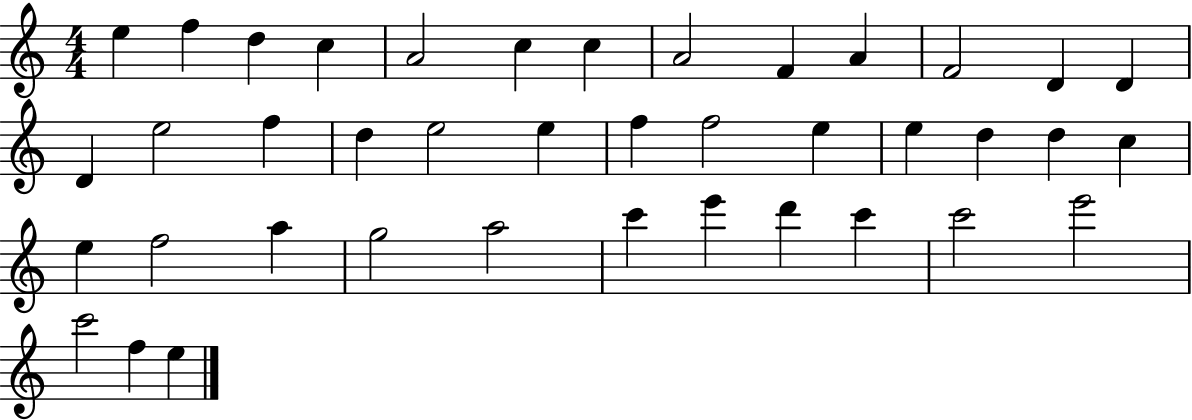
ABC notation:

X:1
T:
M:4/4
L:1/8
K:C
e2 f2 d2 c2 | A4 c2 c2 | A4 F2 A2 | F4 D2 D2 |
D2 e4 f2 | d2 e4 e2 | f2 f4 e2 | e2 d2 d2 c2 |
e2 f4 a2 | g4 a4 | c'2 e'2 d'2 c'2 | c'4 e'4 |
c'4 f2 e2 |]